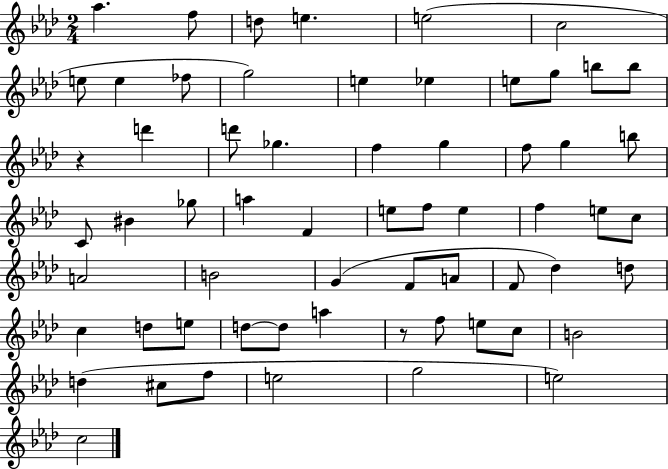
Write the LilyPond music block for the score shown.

{
  \clef treble
  \numericTimeSignature
  \time 2/4
  \key aes \major
  aes''4. f''8 | d''8 e''4. | e''2( | c''2 | \break e''8 e''4 fes''8 | g''2) | e''4 ees''4 | e''8 g''8 b''8 b''8 | \break r4 d'''4 | d'''8 ges''4. | f''4 g''4 | f''8 g''4 b''8 | \break c'8 bis'4 ges''8 | a''4 f'4 | e''8 f''8 e''4 | f''4 e''8 c''8 | \break a'2 | b'2 | g'4( f'8 a'8 | f'8 des''4) d''8 | \break c''4 d''8 e''8 | d''8~ d''8 a''4 | r8 f''8 e''8 c''8 | b'2 | \break d''4( cis''8 f''8 | e''2 | g''2 | e''2) | \break c''2 | \bar "|."
}